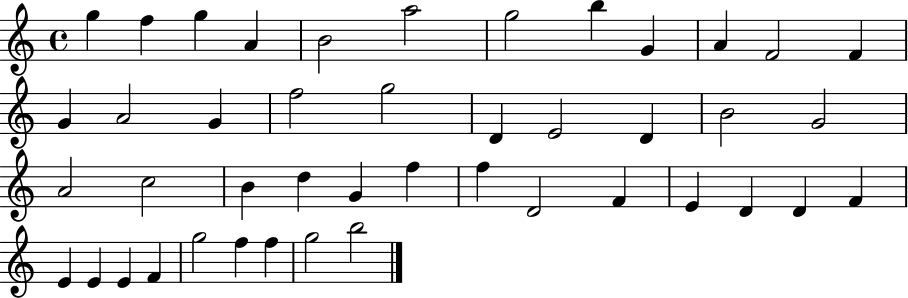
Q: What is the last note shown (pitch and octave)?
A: B5